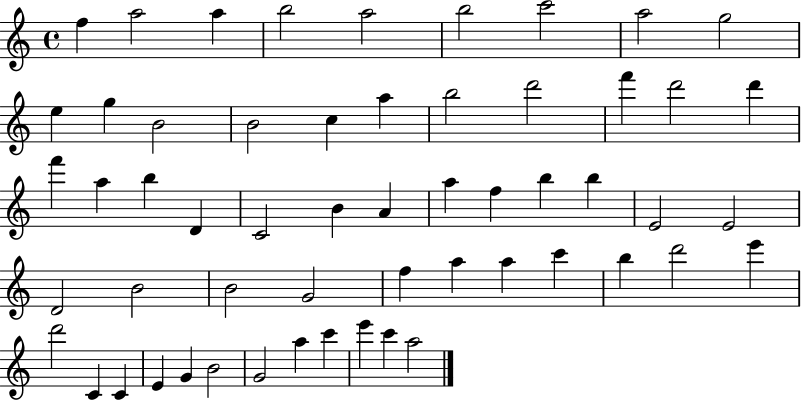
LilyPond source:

{
  \clef treble
  \time 4/4
  \defaultTimeSignature
  \key c \major
  f''4 a''2 a''4 | b''2 a''2 | b''2 c'''2 | a''2 g''2 | \break e''4 g''4 b'2 | b'2 c''4 a''4 | b''2 d'''2 | f'''4 d'''2 d'''4 | \break f'''4 a''4 b''4 d'4 | c'2 b'4 a'4 | a''4 f''4 b''4 b''4 | e'2 e'2 | \break d'2 b'2 | b'2 g'2 | f''4 a''4 a''4 c'''4 | b''4 d'''2 e'''4 | \break d'''2 c'4 c'4 | e'4 g'4 b'2 | g'2 a''4 c'''4 | e'''4 c'''4 a''2 | \break \bar "|."
}